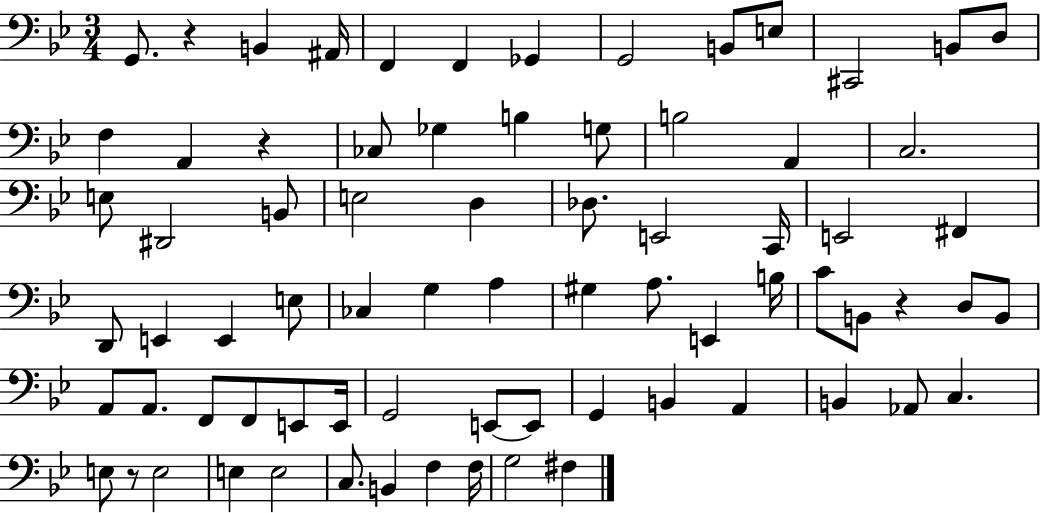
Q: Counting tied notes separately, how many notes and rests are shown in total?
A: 75